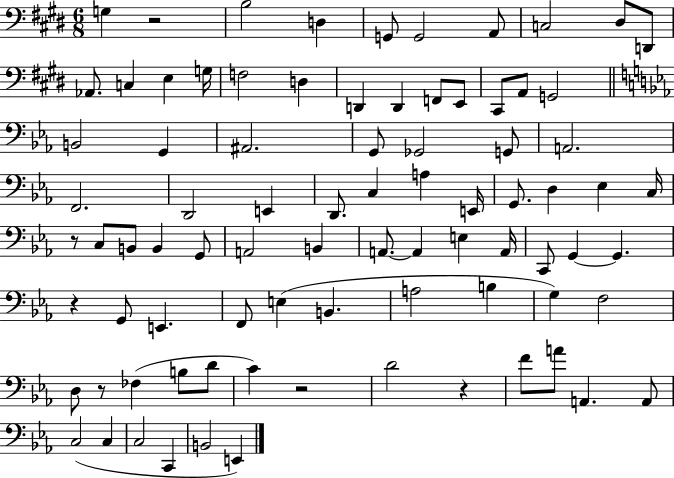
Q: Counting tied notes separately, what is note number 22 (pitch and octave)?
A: G2